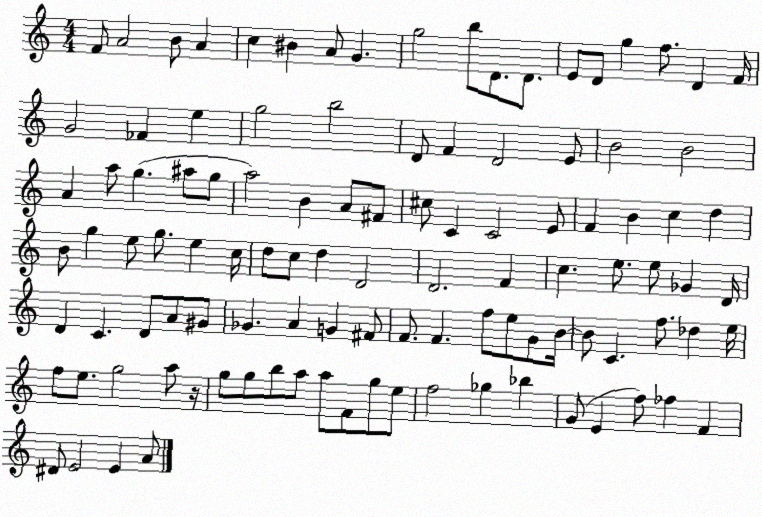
X:1
T:
M:4/4
L:1/8
K:C
F A4 B A2 | c2 ^B2 A G3 | g4 b D3/2 D3/2 | E D g2 f3/2 D2 F/2 |
G4 _F2 e2 | g4 b4 | D F2 D4 E | B4 B4 |
A2 a (g3 ^a g | a4) B2 A ^F | ^c =C2 =C4 E | F2 B2 c2 d2 |
B g2 e g3/2 e2 c/2 | d c d2 D4 | D6 F2 | c3 e3/2 e _G2 D/2 |
D2 C3 D A ^G | _G3 A2 =G2 ^F | F3/2 F3 f e G B/2- | B C3 f3/2 _d2 e/2 |
f e3/2 g4 a z/2 | g g b a a F g e | f4 _g2 _b2 | (G E2 f) _f2 =F2 |
^D E4 E2 A |]